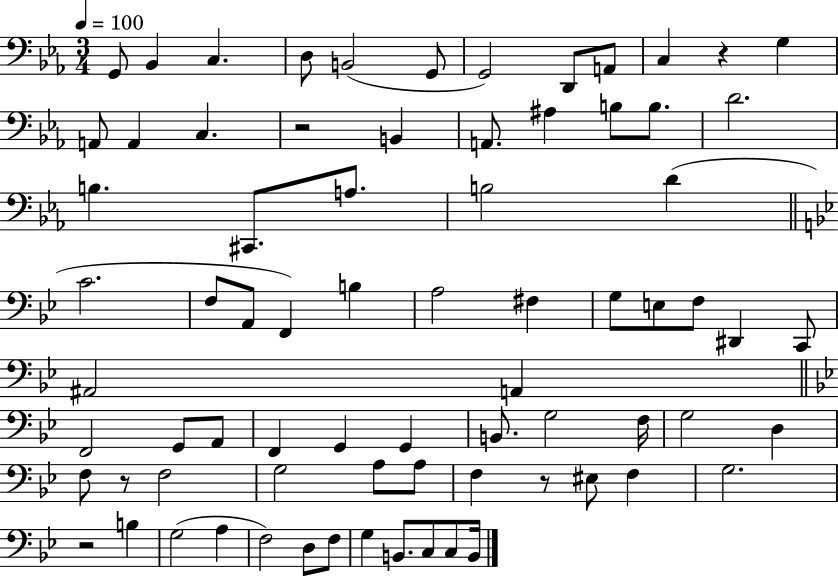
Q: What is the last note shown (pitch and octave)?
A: B2